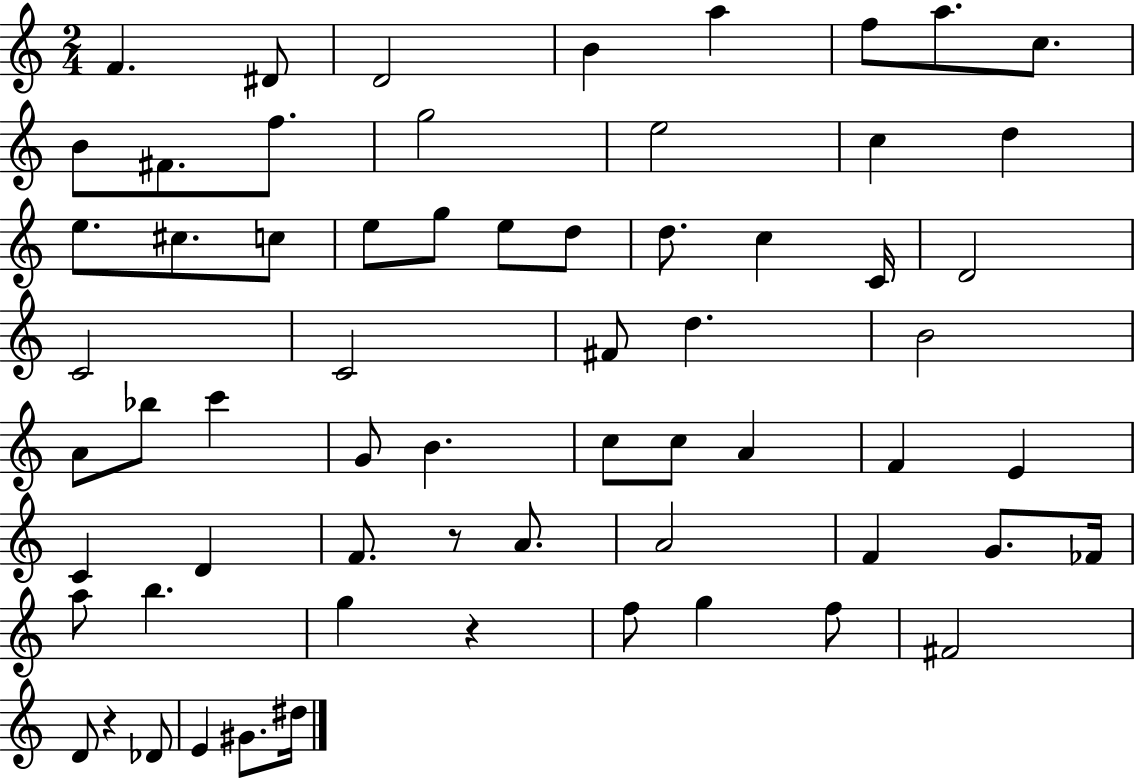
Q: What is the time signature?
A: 2/4